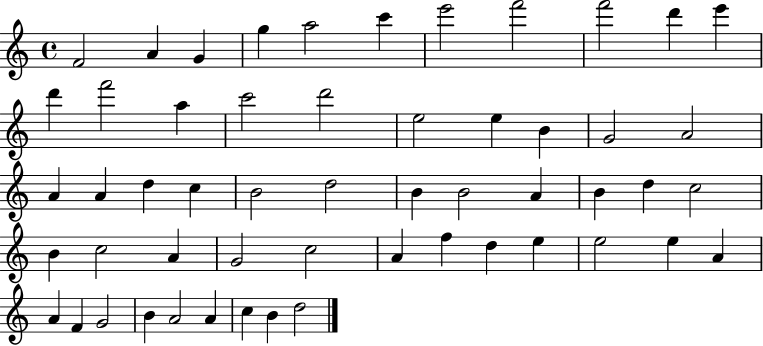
{
  \clef treble
  \time 4/4
  \defaultTimeSignature
  \key c \major
  f'2 a'4 g'4 | g''4 a''2 c'''4 | e'''2 f'''2 | f'''2 d'''4 e'''4 | \break d'''4 f'''2 a''4 | c'''2 d'''2 | e''2 e''4 b'4 | g'2 a'2 | \break a'4 a'4 d''4 c''4 | b'2 d''2 | b'4 b'2 a'4 | b'4 d''4 c''2 | \break b'4 c''2 a'4 | g'2 c''2 | a'4 f''4 d''4 e''4 | e''2 e''4 a'4 | \break a'4 f'4 g'2 | b'4 a'2 a'4 | c''4 b'4 d''2 | \bar "|."
}